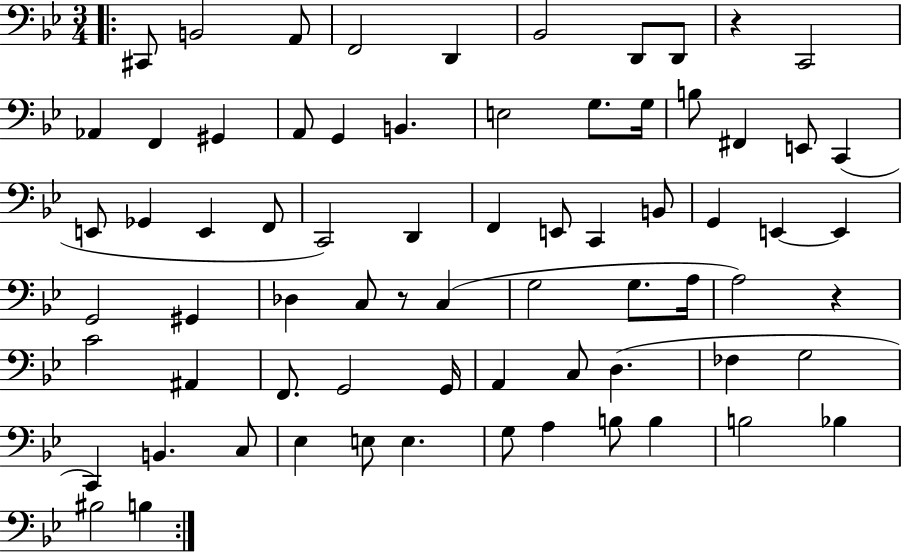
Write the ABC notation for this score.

X:1
T:
M:3/4
L:1/8
K:Bb clef=bass
|: ^C,, =B,,4 A,, | F,,4 D,,2 | B,,4 D,, D,, | z2 C,,4 |
_A,,2 F,,2 ^G,,2 | A,, G,,2 =B,,3 | =E,4 G,3/2 G,/2 | =B, ^F,,2 =E,, (C,,2 |
=E,, _G,,2 =E,,2 F,, | C,,4) D,,2 | F,,2 =E,, C,,2 =B,, | G,,2 =E,,2- =E,,2 |
G,,4 ^G,,2 | _D,2 C, z (C,2 | G,4 G,3/2 A,/2 | A,4) z2 |
C4 ^A,,2 | F,,3/2 G,,4 G,,/2 | A,,2 C, (D,3 | _F,2 G,4 |
C,,2) =B,,3 C, | E,2 =E, =E,3 | G, A,2 =B, =B,2 | =B,4 _B,2 |
^B,4 =B,2 :|